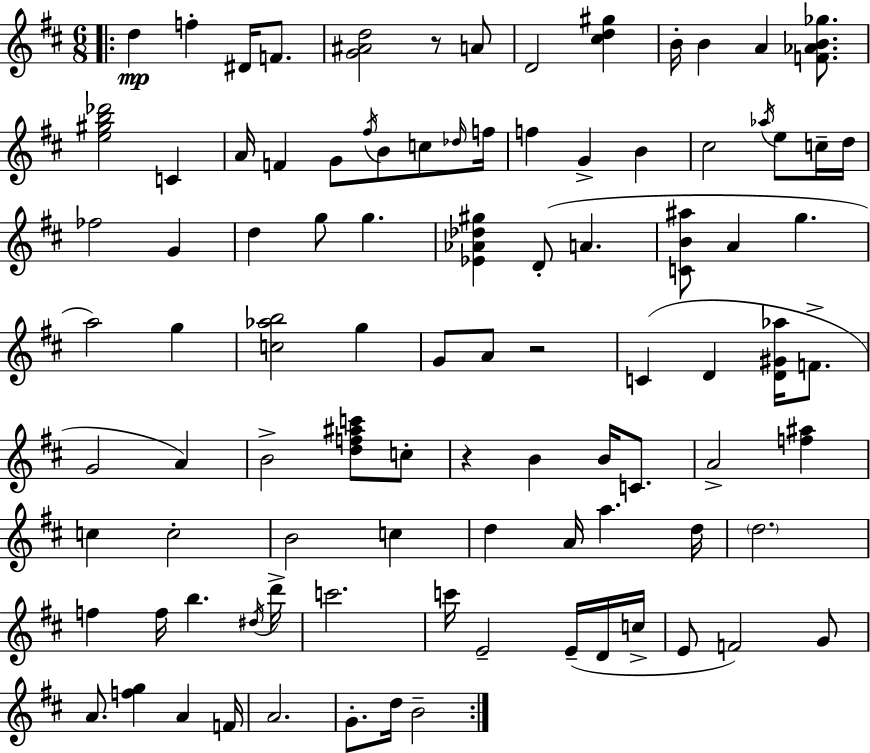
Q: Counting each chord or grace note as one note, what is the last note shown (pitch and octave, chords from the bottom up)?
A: B4